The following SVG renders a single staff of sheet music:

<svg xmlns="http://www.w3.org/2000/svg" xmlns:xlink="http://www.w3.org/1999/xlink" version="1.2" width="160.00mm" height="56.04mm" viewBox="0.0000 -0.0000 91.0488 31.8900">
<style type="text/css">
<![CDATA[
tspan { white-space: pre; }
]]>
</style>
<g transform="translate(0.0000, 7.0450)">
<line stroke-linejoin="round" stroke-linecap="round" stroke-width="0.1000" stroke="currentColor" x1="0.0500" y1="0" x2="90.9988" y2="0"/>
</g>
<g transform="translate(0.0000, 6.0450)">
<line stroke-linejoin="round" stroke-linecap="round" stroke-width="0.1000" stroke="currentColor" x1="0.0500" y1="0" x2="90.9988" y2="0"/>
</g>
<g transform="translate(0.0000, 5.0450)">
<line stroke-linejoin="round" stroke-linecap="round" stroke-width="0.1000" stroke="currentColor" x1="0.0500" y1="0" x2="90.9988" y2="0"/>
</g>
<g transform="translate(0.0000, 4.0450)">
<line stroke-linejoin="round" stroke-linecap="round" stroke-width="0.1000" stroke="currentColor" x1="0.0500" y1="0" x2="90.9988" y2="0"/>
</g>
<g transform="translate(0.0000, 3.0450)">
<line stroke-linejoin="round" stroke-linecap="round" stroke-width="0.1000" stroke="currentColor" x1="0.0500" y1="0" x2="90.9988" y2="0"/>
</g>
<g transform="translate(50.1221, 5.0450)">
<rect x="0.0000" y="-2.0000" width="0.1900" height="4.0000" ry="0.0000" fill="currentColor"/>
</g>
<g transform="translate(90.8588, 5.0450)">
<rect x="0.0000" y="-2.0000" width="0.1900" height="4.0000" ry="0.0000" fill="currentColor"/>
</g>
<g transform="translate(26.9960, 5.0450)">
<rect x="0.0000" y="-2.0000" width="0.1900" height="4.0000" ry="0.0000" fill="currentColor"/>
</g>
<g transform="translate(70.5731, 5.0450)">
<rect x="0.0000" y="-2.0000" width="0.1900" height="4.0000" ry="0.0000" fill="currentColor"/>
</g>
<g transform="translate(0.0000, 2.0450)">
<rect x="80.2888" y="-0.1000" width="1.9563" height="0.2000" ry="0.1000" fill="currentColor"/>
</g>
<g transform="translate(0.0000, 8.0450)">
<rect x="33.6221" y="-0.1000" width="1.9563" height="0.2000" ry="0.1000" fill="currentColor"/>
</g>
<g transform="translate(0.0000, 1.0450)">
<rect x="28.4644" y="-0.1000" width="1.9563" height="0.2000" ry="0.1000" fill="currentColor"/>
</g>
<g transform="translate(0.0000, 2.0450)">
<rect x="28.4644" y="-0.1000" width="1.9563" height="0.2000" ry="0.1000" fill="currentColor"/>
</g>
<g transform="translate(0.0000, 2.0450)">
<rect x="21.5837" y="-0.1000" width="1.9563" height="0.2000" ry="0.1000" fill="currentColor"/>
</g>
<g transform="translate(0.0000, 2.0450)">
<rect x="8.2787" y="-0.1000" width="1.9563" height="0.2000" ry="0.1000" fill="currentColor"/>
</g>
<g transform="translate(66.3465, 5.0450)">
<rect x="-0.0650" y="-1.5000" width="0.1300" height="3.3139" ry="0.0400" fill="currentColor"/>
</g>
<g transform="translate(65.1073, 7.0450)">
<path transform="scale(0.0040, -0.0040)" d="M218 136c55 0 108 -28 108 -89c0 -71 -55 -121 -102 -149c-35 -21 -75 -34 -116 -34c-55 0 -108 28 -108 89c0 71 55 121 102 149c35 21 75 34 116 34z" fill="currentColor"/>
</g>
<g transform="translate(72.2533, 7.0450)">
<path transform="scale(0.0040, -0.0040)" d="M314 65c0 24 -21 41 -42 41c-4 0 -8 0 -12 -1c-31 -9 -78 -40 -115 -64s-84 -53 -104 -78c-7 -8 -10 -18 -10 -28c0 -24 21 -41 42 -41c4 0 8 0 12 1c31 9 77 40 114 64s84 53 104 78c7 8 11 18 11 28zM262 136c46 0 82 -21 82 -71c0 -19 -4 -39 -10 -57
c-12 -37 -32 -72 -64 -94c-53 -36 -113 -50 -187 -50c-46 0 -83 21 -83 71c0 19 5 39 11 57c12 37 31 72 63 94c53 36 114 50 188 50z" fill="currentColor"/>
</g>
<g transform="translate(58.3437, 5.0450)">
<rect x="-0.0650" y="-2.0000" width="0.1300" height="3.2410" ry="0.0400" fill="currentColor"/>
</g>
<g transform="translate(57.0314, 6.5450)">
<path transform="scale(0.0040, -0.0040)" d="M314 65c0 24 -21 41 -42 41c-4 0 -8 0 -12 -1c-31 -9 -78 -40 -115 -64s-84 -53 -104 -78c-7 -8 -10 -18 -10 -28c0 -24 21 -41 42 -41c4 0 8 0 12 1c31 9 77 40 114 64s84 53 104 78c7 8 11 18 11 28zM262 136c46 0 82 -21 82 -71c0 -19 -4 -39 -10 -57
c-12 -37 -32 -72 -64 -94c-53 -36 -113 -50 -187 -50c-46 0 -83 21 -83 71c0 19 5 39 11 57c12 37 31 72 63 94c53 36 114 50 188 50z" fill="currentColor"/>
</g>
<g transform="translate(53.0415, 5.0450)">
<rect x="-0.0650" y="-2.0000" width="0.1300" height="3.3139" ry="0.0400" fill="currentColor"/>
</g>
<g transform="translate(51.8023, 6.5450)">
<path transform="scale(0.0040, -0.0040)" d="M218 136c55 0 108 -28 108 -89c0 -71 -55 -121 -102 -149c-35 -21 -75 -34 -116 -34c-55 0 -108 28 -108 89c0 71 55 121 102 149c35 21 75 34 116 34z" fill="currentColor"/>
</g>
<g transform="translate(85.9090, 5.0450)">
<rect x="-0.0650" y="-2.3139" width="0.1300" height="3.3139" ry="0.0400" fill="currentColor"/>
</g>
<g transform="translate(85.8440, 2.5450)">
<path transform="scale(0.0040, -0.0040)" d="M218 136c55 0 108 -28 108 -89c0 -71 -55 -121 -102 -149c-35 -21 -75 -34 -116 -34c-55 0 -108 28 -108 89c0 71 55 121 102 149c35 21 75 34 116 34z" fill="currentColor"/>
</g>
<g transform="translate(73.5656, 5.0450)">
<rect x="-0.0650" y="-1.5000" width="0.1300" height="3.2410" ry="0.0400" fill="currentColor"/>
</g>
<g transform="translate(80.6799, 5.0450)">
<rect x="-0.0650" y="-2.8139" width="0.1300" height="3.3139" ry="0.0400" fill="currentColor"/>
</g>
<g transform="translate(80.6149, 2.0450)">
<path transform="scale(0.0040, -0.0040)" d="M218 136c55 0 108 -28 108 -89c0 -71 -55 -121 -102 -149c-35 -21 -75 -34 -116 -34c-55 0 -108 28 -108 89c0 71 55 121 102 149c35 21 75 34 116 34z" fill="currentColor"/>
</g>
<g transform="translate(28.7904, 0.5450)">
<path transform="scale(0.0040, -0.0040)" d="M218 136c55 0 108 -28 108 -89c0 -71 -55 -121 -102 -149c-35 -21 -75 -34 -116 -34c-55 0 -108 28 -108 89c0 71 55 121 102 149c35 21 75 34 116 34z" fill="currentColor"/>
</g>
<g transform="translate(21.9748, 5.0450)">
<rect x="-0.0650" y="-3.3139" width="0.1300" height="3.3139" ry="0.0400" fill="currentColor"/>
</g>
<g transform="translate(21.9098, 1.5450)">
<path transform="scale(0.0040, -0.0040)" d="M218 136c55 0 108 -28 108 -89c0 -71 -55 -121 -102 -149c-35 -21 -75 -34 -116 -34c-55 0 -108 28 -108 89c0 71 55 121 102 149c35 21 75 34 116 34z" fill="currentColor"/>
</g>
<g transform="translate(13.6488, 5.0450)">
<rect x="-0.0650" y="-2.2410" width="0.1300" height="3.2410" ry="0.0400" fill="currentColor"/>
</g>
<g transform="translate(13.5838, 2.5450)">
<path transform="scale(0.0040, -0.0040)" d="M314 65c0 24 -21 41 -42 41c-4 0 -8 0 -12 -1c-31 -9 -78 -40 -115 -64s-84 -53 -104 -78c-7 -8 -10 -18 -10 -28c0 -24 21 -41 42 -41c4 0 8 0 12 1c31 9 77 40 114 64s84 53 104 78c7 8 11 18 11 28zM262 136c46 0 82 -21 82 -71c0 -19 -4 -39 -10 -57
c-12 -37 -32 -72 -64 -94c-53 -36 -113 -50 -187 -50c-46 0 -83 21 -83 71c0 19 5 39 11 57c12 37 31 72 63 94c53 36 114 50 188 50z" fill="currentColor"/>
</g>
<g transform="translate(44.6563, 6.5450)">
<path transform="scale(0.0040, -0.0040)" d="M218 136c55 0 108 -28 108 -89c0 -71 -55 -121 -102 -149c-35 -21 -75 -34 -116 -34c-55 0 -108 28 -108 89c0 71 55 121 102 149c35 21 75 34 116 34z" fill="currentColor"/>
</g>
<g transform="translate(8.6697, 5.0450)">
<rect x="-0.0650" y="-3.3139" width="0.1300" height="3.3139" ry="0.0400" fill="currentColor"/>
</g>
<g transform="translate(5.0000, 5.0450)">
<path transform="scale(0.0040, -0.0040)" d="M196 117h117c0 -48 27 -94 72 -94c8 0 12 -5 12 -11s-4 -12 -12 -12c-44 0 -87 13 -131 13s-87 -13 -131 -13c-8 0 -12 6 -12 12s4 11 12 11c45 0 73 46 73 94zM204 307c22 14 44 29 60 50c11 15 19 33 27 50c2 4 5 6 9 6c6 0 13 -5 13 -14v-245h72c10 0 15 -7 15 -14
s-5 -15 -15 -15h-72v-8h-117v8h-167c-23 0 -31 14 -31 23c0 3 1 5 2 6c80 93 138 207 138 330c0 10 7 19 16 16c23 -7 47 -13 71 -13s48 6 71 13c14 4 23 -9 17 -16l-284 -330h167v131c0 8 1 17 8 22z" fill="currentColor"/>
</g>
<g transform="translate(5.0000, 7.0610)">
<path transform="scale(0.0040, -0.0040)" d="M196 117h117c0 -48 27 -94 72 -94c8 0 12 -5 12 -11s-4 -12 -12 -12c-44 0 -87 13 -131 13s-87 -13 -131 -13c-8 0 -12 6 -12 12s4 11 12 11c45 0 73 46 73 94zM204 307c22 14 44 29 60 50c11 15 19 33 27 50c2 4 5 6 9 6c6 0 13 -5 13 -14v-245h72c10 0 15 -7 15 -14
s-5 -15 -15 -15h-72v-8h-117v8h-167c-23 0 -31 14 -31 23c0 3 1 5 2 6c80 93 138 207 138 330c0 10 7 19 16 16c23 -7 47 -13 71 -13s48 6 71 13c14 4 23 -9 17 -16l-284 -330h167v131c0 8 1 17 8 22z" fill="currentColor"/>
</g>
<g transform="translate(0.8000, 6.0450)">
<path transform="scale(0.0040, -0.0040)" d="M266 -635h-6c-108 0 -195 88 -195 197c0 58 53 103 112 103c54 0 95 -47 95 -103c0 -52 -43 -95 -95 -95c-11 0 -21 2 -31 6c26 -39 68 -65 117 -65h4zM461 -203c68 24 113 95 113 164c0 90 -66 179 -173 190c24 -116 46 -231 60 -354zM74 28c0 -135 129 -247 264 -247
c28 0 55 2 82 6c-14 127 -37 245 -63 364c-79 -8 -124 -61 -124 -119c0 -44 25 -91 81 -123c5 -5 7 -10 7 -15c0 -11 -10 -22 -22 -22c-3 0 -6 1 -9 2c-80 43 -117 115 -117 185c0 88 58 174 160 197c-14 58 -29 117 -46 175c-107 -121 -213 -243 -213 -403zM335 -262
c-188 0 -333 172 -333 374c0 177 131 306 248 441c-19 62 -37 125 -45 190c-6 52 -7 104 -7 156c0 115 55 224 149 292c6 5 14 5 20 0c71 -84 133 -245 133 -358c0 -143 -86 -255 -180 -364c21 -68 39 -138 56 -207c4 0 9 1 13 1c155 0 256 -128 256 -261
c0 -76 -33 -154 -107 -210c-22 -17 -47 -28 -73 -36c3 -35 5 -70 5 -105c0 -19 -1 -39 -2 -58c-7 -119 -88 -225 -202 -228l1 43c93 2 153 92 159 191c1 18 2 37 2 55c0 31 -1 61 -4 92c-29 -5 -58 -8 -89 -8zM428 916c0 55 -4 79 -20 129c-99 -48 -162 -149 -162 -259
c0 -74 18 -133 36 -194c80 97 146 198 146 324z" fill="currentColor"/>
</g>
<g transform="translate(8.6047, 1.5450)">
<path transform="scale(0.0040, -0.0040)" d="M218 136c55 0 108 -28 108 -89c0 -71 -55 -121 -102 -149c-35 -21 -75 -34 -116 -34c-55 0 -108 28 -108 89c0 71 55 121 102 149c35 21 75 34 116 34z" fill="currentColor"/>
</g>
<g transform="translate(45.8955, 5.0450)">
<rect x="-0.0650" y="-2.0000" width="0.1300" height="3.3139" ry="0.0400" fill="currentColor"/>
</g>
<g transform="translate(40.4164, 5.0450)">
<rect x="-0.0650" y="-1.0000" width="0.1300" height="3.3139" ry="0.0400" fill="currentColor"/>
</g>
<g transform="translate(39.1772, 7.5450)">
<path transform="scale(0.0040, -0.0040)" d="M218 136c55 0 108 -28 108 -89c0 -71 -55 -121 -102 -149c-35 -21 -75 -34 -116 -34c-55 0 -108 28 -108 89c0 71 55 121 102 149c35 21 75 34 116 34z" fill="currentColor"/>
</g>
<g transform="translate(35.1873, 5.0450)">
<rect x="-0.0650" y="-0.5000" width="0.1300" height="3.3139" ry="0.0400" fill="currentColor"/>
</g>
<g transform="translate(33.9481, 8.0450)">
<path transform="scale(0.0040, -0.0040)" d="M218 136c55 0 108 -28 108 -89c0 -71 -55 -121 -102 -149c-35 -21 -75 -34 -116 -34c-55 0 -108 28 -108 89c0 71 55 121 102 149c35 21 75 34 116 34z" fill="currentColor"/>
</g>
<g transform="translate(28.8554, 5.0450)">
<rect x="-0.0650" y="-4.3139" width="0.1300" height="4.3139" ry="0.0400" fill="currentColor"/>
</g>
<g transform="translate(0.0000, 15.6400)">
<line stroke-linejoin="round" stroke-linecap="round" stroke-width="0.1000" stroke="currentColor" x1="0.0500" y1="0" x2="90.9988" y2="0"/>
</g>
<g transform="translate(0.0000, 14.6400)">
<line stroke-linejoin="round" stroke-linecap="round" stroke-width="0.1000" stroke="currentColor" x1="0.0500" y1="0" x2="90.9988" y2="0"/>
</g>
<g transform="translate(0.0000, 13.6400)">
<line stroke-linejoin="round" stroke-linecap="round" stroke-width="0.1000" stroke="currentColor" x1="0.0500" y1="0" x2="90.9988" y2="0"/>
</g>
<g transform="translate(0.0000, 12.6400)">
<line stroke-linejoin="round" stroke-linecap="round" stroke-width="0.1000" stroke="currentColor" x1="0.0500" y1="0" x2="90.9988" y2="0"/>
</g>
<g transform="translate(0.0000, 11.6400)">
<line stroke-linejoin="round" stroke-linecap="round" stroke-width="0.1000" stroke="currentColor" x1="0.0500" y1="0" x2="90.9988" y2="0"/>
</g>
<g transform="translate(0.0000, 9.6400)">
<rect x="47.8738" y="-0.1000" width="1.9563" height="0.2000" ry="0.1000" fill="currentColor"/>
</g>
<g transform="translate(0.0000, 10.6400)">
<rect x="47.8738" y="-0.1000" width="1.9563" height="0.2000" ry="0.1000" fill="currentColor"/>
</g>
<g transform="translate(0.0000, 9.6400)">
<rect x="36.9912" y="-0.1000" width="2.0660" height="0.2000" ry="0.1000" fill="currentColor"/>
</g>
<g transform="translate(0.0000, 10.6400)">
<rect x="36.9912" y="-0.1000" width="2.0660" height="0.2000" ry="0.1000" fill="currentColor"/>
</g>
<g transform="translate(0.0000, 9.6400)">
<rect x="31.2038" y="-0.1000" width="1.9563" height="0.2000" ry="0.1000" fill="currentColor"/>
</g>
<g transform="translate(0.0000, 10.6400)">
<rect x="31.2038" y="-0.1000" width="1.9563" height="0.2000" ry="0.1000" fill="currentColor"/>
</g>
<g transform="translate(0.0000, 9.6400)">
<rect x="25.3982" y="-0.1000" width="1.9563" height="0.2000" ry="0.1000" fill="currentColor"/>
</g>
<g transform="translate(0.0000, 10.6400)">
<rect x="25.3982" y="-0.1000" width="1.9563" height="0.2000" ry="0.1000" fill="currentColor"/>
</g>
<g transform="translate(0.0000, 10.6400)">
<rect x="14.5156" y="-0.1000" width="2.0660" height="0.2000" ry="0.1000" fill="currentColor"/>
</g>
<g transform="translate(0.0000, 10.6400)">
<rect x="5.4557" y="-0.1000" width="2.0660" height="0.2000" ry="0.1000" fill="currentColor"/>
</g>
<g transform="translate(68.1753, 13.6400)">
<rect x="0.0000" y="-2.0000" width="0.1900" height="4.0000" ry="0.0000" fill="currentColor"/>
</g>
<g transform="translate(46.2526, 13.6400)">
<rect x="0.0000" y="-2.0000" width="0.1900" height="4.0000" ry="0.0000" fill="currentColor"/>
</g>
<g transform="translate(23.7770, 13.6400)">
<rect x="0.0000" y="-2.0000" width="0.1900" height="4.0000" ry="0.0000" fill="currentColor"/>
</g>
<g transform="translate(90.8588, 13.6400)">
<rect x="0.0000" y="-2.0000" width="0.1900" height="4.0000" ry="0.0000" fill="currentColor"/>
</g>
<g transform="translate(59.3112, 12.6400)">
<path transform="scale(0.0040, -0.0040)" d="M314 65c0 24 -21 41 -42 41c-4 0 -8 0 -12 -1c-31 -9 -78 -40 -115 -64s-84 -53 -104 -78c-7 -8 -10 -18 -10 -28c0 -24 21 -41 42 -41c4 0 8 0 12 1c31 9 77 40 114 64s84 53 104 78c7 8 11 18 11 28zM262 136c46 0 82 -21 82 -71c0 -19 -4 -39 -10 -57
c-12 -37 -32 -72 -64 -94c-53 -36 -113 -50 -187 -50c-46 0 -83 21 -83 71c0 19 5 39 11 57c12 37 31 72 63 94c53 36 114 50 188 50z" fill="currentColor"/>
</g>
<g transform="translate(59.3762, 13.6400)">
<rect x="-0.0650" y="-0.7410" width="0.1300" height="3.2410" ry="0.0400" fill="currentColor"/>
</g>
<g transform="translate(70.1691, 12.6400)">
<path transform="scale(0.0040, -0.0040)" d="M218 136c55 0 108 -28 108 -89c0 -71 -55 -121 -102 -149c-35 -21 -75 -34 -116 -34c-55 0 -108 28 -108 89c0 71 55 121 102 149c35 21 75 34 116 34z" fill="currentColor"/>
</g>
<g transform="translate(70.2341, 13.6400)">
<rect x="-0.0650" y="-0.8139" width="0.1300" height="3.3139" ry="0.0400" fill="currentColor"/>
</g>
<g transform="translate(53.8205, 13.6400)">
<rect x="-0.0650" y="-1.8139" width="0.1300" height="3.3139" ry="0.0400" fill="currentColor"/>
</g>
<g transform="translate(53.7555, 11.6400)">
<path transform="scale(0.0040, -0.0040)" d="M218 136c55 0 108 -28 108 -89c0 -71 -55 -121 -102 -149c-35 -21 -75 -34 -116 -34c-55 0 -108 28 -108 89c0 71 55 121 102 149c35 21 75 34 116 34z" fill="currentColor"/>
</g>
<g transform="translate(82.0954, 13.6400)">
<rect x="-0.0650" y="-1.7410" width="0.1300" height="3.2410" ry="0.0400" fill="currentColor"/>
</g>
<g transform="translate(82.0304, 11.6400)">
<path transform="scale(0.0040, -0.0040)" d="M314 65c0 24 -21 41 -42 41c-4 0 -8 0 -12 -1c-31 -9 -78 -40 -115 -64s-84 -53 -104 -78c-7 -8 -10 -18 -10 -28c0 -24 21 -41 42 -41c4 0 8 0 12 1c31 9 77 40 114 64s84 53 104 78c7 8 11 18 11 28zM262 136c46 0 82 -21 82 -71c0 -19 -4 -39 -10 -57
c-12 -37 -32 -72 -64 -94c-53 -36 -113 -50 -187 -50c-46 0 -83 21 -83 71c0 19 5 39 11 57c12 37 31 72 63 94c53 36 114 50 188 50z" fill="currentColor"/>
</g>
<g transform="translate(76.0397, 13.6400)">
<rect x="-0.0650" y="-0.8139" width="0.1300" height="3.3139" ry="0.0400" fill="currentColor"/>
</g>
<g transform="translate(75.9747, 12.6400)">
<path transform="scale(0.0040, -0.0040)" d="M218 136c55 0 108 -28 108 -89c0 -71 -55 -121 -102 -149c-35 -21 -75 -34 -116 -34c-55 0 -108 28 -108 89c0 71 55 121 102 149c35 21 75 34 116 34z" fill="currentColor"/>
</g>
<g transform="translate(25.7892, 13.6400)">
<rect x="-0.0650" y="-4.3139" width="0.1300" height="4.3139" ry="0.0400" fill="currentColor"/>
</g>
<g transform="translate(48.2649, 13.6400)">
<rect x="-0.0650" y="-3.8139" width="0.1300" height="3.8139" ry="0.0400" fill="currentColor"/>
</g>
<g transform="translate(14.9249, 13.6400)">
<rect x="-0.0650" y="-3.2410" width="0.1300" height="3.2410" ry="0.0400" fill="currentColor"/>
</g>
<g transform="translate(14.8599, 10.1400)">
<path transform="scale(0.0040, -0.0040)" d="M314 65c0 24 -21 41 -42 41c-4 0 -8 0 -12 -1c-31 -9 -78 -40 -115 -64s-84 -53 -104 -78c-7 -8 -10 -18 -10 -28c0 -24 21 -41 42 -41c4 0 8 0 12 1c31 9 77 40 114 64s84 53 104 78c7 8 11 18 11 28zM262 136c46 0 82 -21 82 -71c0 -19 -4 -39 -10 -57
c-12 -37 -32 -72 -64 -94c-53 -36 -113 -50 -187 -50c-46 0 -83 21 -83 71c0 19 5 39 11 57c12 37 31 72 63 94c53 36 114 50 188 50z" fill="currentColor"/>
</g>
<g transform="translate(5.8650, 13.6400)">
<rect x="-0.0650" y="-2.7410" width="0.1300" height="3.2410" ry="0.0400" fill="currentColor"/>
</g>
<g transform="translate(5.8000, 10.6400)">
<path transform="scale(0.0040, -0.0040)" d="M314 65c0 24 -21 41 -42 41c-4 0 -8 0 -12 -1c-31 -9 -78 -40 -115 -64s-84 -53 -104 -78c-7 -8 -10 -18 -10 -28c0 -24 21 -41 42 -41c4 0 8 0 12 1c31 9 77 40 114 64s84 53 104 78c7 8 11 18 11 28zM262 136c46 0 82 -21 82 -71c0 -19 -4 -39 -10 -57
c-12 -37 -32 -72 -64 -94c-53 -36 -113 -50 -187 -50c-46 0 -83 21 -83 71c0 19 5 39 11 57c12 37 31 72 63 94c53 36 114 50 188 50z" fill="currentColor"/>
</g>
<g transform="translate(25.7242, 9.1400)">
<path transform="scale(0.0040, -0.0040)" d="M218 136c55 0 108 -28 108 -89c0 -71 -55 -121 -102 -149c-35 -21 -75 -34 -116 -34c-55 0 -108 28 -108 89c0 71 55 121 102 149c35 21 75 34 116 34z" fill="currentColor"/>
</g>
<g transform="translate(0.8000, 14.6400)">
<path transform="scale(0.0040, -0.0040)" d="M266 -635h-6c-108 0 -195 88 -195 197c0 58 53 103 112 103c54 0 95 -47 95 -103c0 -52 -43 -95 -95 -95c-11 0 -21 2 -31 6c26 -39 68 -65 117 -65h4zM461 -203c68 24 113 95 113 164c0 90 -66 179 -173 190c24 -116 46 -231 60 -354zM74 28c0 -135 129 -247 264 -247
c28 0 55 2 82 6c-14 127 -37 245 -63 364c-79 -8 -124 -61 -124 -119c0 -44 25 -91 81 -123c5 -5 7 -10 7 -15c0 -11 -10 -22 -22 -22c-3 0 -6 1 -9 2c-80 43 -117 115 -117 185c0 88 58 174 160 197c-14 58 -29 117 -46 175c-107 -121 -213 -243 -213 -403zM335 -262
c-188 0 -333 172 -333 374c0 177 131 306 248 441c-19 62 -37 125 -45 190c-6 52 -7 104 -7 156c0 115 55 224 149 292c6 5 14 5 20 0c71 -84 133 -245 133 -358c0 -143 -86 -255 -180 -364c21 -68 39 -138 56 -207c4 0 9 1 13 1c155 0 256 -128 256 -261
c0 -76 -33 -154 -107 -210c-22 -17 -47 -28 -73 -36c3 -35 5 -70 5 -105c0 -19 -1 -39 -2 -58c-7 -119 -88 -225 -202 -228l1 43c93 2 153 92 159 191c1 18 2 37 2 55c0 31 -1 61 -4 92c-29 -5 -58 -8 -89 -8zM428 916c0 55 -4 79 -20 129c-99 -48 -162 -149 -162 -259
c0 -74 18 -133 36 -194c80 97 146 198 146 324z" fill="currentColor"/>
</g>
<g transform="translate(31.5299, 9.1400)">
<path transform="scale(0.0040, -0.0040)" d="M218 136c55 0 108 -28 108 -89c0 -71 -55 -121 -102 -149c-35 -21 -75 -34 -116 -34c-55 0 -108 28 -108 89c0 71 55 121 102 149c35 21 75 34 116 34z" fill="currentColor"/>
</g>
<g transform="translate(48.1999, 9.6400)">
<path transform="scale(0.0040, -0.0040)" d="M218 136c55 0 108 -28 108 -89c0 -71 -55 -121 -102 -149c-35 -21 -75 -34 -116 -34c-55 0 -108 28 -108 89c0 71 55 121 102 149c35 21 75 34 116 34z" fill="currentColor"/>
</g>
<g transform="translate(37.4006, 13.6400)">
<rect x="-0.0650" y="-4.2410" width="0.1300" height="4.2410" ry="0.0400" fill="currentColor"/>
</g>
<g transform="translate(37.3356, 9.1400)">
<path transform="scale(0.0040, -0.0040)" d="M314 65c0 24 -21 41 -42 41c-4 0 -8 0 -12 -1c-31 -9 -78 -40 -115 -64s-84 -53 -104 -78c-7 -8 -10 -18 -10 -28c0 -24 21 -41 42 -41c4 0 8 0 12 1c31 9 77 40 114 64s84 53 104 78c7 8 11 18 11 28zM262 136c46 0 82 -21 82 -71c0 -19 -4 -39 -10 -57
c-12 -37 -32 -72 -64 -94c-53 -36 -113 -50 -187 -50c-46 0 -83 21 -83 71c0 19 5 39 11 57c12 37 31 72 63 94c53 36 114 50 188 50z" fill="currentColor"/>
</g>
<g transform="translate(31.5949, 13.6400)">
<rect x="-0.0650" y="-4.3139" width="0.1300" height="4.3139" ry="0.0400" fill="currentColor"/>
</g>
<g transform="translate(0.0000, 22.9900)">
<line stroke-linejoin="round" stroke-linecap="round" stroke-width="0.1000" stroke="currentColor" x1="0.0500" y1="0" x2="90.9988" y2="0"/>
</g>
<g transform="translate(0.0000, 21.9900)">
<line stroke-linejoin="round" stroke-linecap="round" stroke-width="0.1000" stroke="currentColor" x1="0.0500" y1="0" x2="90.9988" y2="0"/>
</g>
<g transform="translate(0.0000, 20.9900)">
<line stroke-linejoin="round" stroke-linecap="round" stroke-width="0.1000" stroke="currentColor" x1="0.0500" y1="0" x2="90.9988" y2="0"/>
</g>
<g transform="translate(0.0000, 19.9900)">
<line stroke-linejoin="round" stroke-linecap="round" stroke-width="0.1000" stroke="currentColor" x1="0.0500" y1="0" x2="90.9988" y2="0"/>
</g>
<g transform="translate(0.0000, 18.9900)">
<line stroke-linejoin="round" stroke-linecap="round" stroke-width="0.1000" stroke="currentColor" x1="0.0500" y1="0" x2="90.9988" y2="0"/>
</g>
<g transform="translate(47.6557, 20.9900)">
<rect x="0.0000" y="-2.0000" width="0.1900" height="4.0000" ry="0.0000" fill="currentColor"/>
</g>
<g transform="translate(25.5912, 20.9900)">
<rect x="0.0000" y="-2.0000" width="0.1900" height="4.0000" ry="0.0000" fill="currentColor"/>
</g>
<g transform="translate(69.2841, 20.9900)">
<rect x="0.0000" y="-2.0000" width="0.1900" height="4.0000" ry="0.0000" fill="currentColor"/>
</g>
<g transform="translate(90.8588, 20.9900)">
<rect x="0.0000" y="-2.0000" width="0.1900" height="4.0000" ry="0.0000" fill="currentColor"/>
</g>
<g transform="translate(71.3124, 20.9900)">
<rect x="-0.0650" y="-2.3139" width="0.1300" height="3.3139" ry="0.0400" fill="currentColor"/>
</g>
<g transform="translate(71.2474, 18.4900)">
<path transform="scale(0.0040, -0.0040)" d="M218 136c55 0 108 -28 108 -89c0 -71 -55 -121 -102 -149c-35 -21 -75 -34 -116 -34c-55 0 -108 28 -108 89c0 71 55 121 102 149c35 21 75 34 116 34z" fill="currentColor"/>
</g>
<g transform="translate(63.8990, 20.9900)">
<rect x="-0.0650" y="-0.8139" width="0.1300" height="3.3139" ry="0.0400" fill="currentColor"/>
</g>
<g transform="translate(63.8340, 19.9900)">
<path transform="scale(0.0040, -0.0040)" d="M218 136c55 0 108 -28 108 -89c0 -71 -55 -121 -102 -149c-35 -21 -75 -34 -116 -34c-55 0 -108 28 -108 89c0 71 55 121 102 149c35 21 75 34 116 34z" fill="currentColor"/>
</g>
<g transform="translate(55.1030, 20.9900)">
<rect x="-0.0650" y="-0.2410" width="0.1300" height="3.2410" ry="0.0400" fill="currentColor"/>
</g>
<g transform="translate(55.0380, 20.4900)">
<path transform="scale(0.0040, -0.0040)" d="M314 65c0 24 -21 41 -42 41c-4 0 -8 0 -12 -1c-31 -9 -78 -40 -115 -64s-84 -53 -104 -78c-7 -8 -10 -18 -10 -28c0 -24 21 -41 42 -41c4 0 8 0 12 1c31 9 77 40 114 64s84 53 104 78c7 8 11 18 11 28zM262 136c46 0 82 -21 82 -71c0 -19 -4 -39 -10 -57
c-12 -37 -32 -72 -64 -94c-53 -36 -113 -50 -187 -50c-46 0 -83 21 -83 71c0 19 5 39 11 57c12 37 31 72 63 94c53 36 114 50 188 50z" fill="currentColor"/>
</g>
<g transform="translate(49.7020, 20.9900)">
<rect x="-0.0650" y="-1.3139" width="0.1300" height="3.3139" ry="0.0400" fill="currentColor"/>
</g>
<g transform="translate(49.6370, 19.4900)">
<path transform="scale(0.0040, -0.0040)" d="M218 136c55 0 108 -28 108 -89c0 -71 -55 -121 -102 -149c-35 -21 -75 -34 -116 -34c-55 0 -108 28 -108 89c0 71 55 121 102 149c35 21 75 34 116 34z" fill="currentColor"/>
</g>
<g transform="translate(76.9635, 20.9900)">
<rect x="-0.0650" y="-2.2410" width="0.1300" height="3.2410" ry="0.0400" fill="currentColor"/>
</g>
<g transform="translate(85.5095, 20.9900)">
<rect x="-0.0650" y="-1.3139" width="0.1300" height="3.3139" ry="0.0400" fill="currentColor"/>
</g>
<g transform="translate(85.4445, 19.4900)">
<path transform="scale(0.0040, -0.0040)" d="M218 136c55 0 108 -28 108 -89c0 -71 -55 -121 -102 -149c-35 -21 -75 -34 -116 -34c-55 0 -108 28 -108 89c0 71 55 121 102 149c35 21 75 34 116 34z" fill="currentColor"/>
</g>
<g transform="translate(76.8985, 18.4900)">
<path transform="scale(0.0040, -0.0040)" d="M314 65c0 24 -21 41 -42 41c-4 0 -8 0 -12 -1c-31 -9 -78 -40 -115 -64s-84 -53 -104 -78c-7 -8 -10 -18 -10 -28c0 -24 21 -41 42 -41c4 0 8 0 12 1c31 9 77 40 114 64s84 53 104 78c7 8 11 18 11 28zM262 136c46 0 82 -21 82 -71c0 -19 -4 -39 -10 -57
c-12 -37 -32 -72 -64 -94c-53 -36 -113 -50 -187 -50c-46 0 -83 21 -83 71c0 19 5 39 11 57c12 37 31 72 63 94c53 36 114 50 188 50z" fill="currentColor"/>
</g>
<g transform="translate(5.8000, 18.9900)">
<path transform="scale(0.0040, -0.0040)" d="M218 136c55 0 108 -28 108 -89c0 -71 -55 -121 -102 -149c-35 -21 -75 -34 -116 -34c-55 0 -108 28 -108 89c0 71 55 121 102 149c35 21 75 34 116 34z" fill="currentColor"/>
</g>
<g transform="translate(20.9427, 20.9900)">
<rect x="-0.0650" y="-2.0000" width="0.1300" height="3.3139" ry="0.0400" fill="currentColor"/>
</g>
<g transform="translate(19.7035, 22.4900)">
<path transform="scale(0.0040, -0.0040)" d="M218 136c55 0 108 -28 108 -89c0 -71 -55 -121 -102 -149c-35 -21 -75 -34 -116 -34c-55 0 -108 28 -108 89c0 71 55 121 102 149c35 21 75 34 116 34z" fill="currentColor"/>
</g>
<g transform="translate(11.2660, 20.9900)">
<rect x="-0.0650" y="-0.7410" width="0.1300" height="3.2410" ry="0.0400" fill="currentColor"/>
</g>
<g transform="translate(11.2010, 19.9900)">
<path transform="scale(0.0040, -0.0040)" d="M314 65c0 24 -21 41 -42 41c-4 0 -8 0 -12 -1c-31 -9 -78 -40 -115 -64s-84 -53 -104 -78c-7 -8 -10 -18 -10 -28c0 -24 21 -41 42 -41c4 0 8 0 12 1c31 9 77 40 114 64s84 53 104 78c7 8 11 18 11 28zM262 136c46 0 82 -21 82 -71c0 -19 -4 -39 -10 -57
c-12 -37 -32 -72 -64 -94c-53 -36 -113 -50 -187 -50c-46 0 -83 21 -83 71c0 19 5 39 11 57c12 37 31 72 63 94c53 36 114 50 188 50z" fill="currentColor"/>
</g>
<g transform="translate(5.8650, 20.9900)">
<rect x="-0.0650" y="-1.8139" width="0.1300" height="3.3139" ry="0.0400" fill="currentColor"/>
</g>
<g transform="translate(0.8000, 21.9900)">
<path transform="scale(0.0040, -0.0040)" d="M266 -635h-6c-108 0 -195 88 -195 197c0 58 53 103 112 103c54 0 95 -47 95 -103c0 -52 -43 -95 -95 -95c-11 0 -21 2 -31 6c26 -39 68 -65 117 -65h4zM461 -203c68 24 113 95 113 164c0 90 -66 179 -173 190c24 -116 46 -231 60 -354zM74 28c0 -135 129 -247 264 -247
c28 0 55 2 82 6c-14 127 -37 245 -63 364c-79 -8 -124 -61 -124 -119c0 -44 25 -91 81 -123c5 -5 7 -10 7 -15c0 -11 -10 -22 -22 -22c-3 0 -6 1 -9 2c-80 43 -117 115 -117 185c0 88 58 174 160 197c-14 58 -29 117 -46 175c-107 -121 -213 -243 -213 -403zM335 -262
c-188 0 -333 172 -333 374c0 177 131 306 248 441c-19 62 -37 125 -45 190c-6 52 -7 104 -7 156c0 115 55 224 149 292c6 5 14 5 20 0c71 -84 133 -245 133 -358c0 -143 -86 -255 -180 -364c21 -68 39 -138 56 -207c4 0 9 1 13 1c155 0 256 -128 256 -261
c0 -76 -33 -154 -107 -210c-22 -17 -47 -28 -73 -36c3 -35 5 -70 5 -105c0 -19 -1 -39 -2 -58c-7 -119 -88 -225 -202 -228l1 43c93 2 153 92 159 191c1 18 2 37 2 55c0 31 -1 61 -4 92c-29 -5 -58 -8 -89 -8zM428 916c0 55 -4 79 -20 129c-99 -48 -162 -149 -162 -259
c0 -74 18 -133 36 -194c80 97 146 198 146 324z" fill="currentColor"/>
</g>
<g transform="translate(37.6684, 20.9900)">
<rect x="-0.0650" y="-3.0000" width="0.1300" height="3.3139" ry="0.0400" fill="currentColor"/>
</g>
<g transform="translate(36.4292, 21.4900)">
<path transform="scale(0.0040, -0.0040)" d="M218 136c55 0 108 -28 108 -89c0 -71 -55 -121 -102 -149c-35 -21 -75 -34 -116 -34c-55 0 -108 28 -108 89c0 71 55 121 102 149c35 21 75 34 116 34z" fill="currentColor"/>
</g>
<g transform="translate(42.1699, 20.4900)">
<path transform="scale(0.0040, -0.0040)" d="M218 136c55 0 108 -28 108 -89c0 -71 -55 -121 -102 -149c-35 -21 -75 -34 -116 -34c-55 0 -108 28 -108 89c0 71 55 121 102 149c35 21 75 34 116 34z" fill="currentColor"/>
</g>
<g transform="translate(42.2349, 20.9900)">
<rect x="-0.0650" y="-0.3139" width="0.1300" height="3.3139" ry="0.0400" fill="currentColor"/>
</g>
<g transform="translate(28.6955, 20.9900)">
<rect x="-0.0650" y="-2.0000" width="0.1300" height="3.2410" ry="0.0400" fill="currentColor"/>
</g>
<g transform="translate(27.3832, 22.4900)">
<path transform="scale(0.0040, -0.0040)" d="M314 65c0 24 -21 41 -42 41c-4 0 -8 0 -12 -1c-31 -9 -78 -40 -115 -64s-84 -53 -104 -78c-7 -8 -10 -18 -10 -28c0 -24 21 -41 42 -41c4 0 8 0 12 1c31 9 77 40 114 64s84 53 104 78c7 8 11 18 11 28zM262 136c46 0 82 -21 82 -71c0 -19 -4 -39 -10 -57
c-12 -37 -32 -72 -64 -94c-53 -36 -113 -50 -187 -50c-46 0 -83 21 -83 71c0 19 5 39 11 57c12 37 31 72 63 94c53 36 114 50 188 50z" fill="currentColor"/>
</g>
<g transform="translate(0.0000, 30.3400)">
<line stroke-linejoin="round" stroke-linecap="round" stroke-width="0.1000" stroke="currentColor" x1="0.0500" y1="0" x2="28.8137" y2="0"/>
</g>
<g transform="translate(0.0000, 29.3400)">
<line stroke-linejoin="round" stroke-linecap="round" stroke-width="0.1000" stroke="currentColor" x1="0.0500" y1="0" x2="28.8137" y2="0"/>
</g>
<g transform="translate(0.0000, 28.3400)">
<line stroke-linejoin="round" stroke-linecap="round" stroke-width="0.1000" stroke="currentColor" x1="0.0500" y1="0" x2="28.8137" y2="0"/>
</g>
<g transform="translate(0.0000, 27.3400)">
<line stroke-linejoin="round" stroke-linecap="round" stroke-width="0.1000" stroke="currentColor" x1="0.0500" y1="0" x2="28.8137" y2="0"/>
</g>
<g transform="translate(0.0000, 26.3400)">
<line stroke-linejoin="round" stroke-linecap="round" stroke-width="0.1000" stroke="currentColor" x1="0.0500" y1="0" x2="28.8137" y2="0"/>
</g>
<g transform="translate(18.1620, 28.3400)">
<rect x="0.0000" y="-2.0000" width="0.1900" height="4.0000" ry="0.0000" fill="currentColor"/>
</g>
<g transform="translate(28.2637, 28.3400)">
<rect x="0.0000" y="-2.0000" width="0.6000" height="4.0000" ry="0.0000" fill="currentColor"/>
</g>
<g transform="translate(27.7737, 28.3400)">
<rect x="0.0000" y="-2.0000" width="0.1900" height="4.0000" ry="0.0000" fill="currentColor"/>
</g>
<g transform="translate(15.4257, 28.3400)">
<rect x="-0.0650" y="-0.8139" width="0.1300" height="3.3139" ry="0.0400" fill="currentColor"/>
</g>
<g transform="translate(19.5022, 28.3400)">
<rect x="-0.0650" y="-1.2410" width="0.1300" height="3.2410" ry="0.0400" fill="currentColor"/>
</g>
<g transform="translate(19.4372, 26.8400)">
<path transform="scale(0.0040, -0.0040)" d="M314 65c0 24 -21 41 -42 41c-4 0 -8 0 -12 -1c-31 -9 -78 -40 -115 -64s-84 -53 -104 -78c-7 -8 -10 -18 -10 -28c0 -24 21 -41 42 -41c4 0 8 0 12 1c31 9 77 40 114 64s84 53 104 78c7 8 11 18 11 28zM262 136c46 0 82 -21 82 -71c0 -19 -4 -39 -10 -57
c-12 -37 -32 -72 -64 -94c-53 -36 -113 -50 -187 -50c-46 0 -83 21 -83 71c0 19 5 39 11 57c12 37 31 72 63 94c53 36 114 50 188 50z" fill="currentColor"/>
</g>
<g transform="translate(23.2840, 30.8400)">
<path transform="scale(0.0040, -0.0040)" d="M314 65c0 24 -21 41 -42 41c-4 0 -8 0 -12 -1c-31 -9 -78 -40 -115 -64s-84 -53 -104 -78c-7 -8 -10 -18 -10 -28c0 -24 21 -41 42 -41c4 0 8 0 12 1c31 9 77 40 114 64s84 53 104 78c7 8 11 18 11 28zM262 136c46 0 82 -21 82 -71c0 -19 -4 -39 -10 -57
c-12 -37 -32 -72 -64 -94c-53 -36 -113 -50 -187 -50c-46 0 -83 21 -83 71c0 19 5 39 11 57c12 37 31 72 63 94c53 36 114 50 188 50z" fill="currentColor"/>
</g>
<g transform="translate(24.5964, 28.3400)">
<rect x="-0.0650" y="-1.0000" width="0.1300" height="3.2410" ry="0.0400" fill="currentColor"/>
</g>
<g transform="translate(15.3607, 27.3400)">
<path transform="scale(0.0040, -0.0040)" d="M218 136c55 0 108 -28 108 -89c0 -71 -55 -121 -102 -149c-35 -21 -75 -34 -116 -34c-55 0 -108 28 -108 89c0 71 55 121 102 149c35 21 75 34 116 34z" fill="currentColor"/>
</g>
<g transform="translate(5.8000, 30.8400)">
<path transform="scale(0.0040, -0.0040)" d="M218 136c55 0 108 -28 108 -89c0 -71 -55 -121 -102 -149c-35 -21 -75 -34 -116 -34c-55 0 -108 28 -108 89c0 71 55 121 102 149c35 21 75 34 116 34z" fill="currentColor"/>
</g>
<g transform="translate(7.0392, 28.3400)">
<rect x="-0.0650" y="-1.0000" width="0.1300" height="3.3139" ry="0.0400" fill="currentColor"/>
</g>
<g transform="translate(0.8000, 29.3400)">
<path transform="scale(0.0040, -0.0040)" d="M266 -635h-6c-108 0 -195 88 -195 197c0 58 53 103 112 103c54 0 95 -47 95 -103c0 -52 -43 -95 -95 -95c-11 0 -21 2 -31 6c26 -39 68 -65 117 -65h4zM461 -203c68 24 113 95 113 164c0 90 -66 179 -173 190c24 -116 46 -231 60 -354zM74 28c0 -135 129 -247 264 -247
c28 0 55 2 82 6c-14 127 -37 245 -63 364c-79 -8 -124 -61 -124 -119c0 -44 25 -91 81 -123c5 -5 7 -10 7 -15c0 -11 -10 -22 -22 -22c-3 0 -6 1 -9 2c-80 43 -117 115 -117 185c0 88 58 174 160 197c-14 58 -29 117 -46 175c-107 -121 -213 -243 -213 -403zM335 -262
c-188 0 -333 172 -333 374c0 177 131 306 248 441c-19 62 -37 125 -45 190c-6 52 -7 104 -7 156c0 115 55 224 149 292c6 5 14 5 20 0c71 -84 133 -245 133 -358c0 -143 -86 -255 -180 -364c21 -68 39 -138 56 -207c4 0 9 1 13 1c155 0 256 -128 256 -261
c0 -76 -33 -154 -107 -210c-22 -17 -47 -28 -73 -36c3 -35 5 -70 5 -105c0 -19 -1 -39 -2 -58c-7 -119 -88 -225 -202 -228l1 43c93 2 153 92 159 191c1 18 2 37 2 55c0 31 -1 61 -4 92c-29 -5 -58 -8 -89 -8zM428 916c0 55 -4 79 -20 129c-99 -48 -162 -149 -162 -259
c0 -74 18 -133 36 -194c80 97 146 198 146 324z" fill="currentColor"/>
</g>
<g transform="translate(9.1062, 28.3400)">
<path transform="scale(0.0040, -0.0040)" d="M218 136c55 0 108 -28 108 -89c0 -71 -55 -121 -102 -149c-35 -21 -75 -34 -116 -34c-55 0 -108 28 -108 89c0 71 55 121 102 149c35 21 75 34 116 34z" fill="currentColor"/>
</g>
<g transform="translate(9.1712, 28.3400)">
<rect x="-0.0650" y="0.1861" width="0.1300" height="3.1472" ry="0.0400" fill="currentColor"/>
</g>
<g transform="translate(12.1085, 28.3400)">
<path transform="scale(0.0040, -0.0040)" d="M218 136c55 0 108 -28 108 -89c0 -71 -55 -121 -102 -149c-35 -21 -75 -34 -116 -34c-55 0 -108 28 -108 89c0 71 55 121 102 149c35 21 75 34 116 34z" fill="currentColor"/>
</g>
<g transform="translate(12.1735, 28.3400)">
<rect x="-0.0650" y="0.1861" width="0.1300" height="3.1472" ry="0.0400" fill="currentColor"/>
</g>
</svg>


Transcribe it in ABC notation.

X:1
T:
M:4/4
L:1/8
K:C
b2 g4 b2 | d'2 C2 D2 F2 | F2 F4 E2 | E4 a2 g2 |
a4 b4 | d'2 d'2 d'4 | c'2 f2 d4 | d2 d2 f4 |
f2 d4 F2 | F4 A2 c2 | e2 c4 d2 | g2 g4 e2 |
D2 B2 B2 d2 | e4 D4 |]